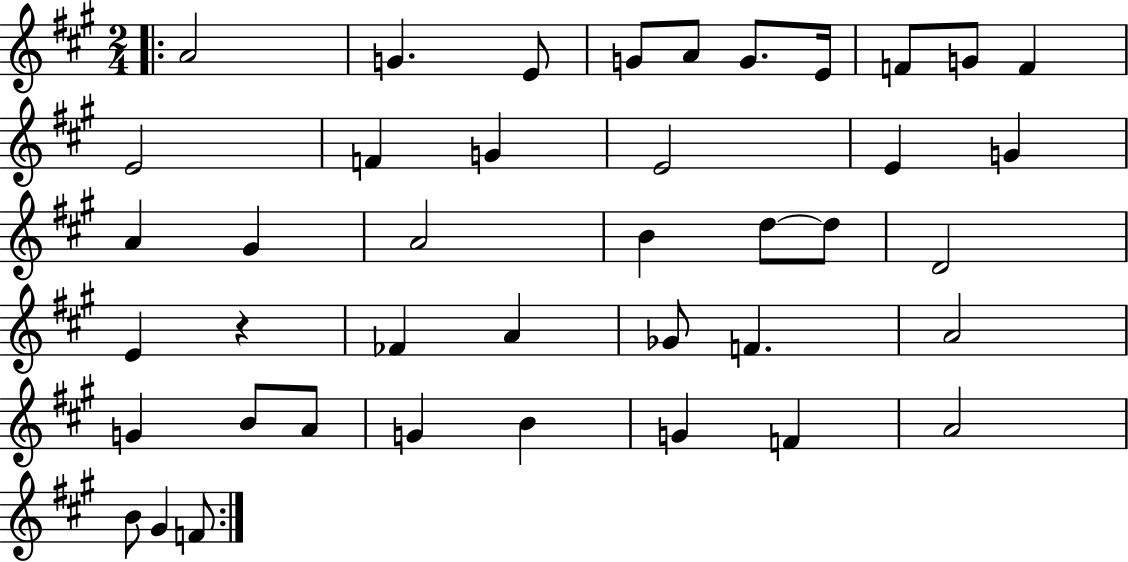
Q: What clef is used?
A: treble